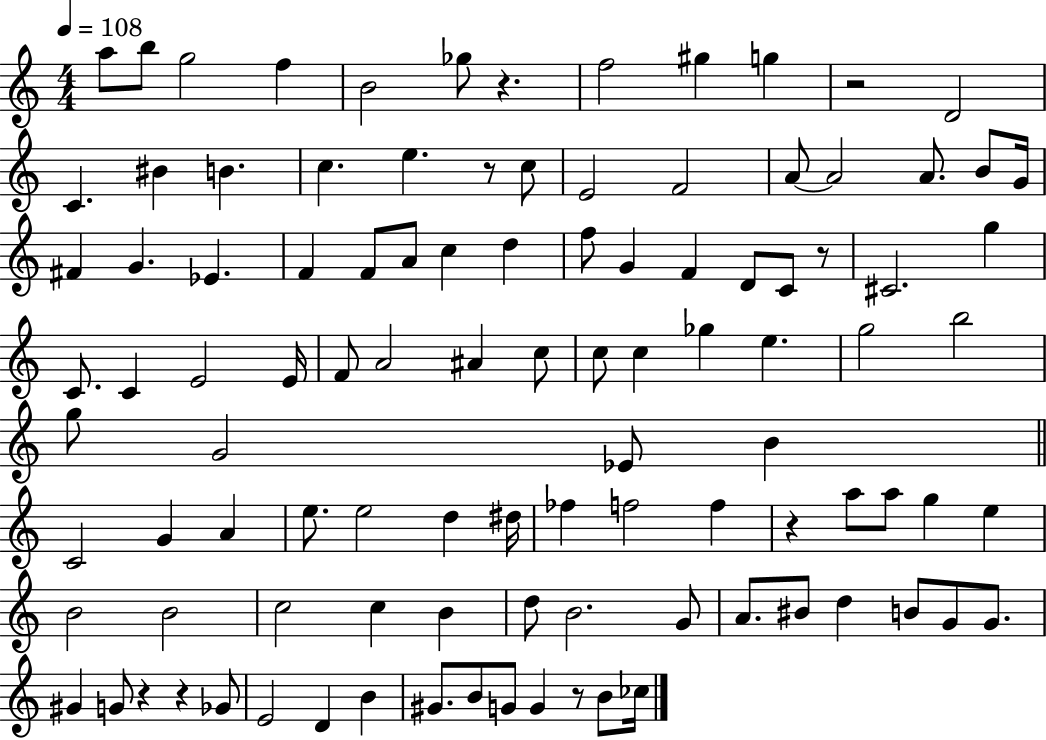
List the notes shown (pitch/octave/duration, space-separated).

A5/e B5/e G5/h F5/q B4/h Gb5/e R/q. F5/h G#5/q G5/q R/h D4/h C4/q. B#4/q B4/q. C5/q. E5/q. R/e C5/e E4/h F4/h A4/e A4/h A4/e. B4/e G4/s F#4/q G4/q. Eb4/q. F4/q F4/e A4/e C5/q D5/q F5/e G4/q F4/q D4/e C4/e R/e C#4/h. G5/q C4/e. C4/q E4/h E4/s F4/e A4/h A#4/q C5/e C5/e C5/q Gb5/q E5/q. G5/h B5/h G5/e G4/h Eb4/e B4/q C4/h G4/q A4/q E5/e. E5/h D5/q D#5/s Fb5/q F5/h F5/q R/q A5/e A5/e G5/q E5/q B4/h B4/h C5/h C5/q B4/q D5/e B4/h. G4/e A4/e. B#4/e D5/q B4/e G4/e G4/e. G#4/q G4/e R/q R/q Gb4/e E4/h D4/q B4/q G#4/e. B4/e G4/e G4/q R/e B4/e Cb5/s